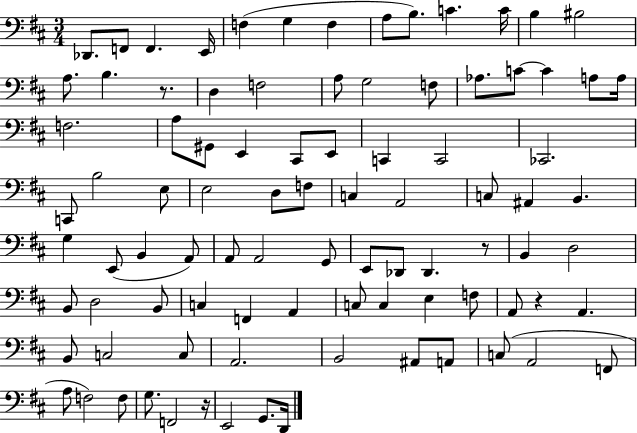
Db2/e. F2/e F2/q. E2/s F3/q G3/q F3/q A3/e B3/e. C4/q. C4/s B3/q B#3/h A3/e. B3/q. R/e. D3/q F3/h A3/e G3/h F3/e Ab3/e. C4/e C4/q A3/e A3/s F3/h. A3/e G#2/e E2/q C#2/e E2/e C2/q C2/h Cb2/h. C2/e B3/h E3/e E3/h D3/e F3/e C3/q A2/h C3/e A#2/q B2/q. G3/q E2/e B2/q A2/e A2/e A2/h G2/e E2/e Db2/e Db2/q. R/e B2/q D3/h B2/e D3/h B2/e C3/q F2/q A2/q C3/e C3/q E3/q F3/e A2/e R/q A2/q. B2/e C3/h C3/e A2/h. B2/h A#2/e A2/e C3/e A2/h F2/e A3/e F3/h F3/e G3/e. F2/h R/s E2/h G2/e. D2/s